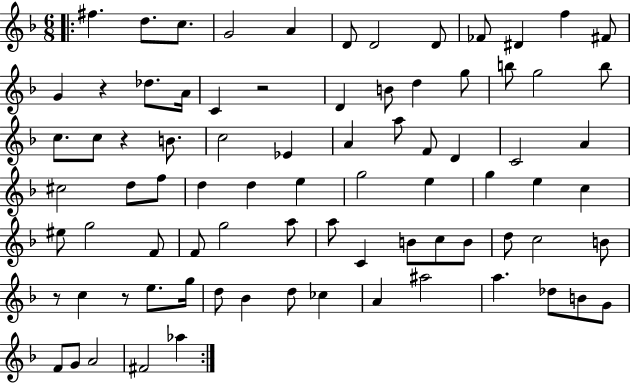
F#5/q. D5/e. C5/e. G4/h A4/q D4/e D4/h D4/e Fb4/e D#4/q F5/q F#4/e G4/q R/q Db5/e. A4/s C4/q R/h D4/q B4/e D5/q G5/e B5/e G5/h B5/e C5/e. C5/e R/q B4/e. C5/h Eb4/q A4/q A5/e F4/e D4/q C4/h A4/q C#5/h D5/e F5/e D5/q D5/q E5/q G5/h E5/q G5/q E5/q C5/q E#5/e G5/h F4/e F4/e G5/h A5/e A5/e C4/q B4/e C5/e B4/e D5/e C5/h B4/e R/e C5/q R/e E5/e. G5/s D5/e Bb4/q D5/e Cb5/q A4/q A#5/h A5/q. Db5/e B4/e G4/e F4/e G4/e A4/h F#4/h Ab5/q